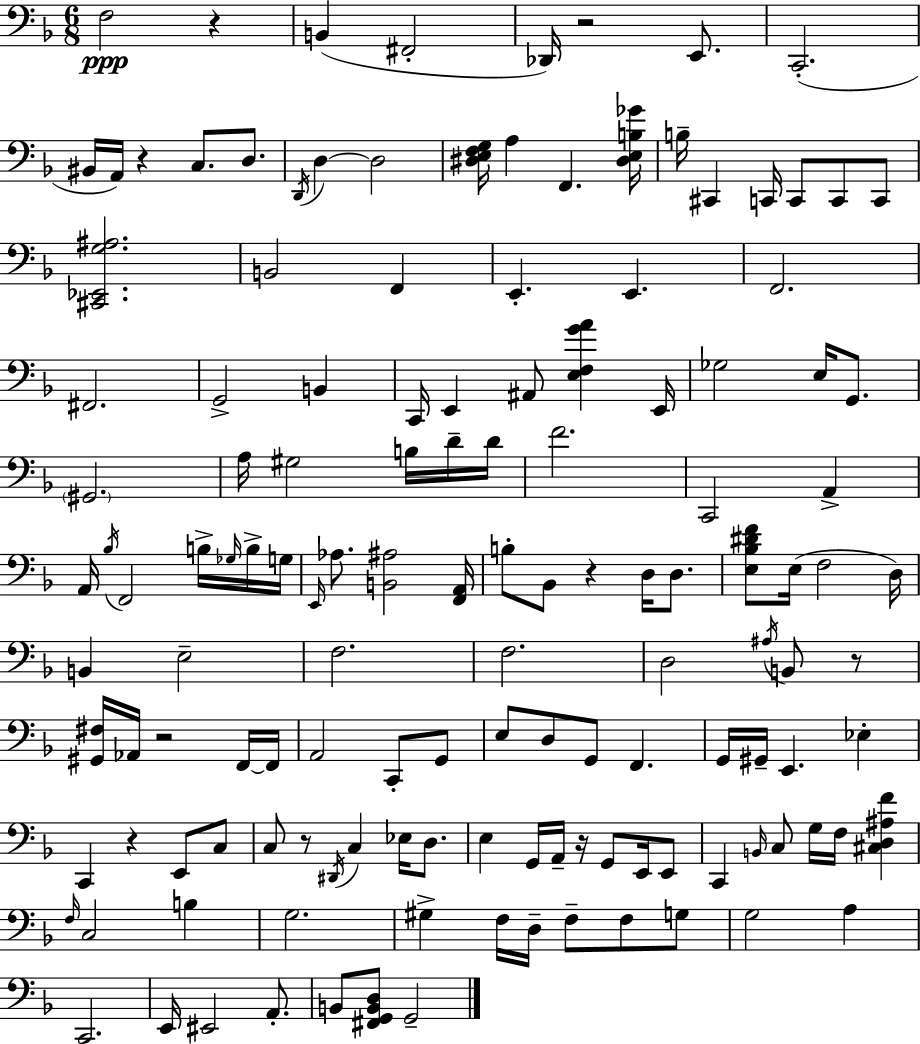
F3/h R/q B2/q F#2/h Db2/s R/h E2/e. C2/h. B#2/s A2/s R/q C3/e. D3/e. {D2/s} D3/q D3/h [D#3,E3,F3,G3]/s A3/q F2/q. [D#3,E3,B3,Gb4]/s B3/s C#2/q C2/s C2/e C2/e C2/e [C#2,Eb2,G3,A#3]/h. B2/h F2/q E2/q. E2/q. F2/h. F#2/h. G2/h B2/q C2/s E2/q A#2/e [E3,F3,G4,A4]/q E2/s Gb3/h E3/s G2/e. G#2/h. A3/s G#3/h B3/s D4/s D4/s F4/h. C2/h A2/q A2/s {Bb3/s} F2/h B3/s {Gb3/s} B3/s G3/s {E2/s} Ab3/e. [B2,A#3]/h [F2,A2]/s B3/e Bb2/e R/q D3/s D3/e. [E3,Bb3,D#4,F4]/e E3/s F3/h D3/s B2/q E3/h F3/h. F3/h. D3/h {A#3/s} B2/e R/e [G#2,F#3]/s Ab2/s R/h F2/s F2/s A2/h C2/e G2/e E3/e D3/e G2/e F2/q. G2/s G#2/s E2/q. Eb3/q C2/q R/q E2/e C3/e C3/e R/e {D#2/s} C3/q Eb3/s D3/e. E3/q G2/s A2/s R/s G2/e E2/s E2/e C2/q {B2/s} C3/e G3/s F3/s [C#3,D3,A#3,F4]/q {F3/s} C3/h B3/q G3/h. G#3/q F3/s D3/s F3/e F3/e G3/e G3/h A3/q C2/h. E2/s E#2/h A2/e. B2/e [F#2,G2,B2,D3]/e G2/h